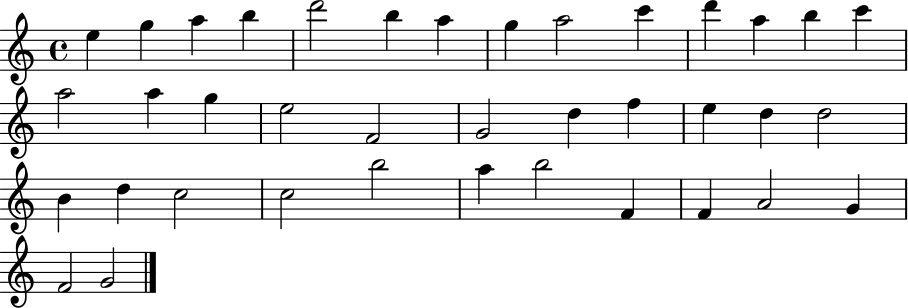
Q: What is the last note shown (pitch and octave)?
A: G4